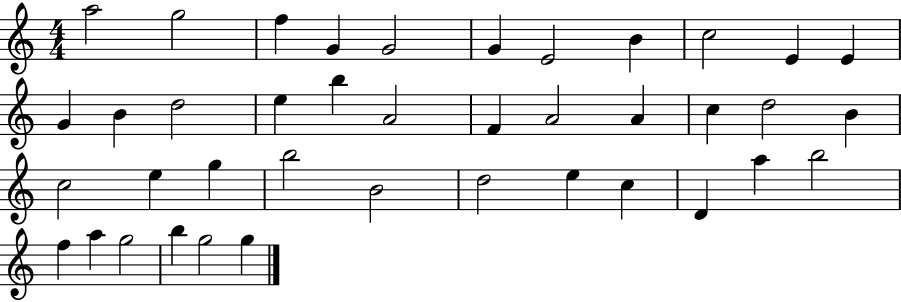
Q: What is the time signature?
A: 4/4